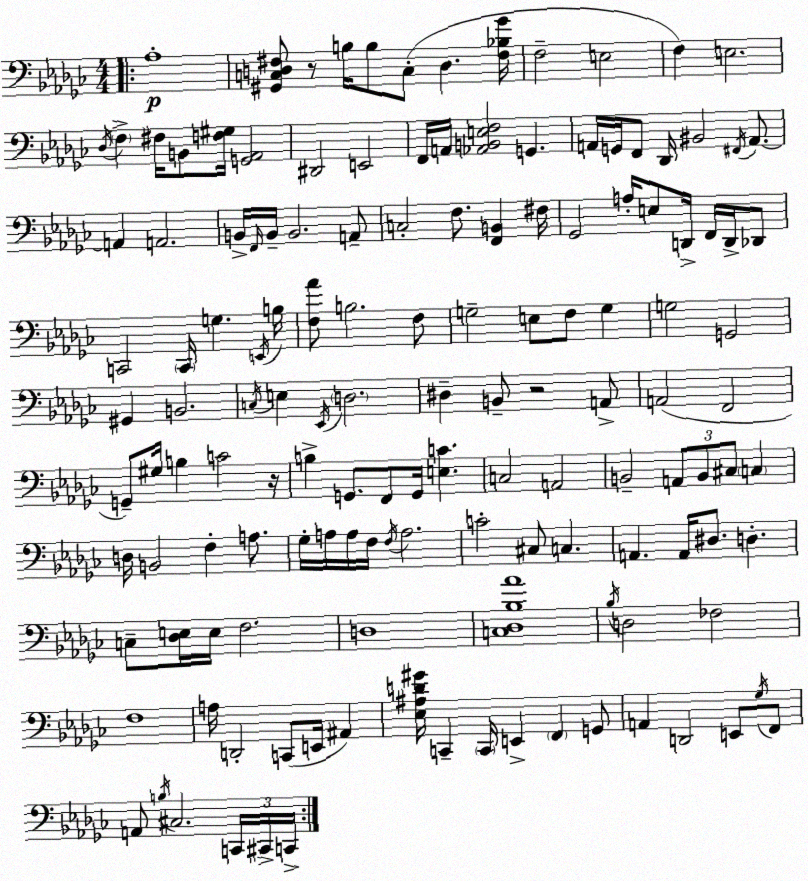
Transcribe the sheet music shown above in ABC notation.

X:1
T:
M:4/4
L:1/8
K:Ebm clef=bass
|: !p!.A,8 | [^G,,=C,=D,^F,] z =B,/2 =B, (.=C, =D,3 [^F,_B,_G]/2 | !tenuto!F,4 =E,4 | F,2) =E,6 |
{/D,/2} !accent!F,2 ^F,/2 =B,, [=F,^G,]/2 [=G,,A,,]4 | ^D,,4 =E,,4 | F,,/2 =A,,/2 [_A,,=B,,=E,F,]4 =G,,3 | =A,,/2 =G,,/2 F,, D,,/2 ^B,,4 {/^F,,/2} =A,,3/2- |
=A,,2 =A,,6 | !accent!=B,,/2 {F,,/2} !tenuto!=B,,/2 =B,,6 !tenuto!=A,, | .=C,4 F,3/2 [F,,=B,,]2 ^F,/2 | G,,4 .=A,/2 =E, !accent!=D,,/2 F,,/2 !accent!=D,,/2 _D,, |
=C,,4 =C,,/2 =G,3 {/=E,,/2} =B,/2 | [F,A] =B,6 F, | !tenuto!=G,4 =E, F, =G,2 | =G,4 =G,,4 |
^G,,2 =B,,6 | {/=C,/2} =E,2 {/_E,,/2} =D,6 | !tenuto!^D,2 !tenuto!=B,, z4 !accent!=A,, | (=A,,4 F,,4 |
!tenuto!=G,,) ^G,/2 =B,2 =C4 z/2 | !accent!=B,2 =G,,3/2 F,, =G,,/2 [=E,=C]3 | =C,4 =A,,4 | !tenuto!=B,,4 (3=A,, =B,, ^C, =C,2 |
=D,/2 =B,,4 .F,2 =A,3/2 | .G,/2 =A,/2 =A,/2 F,/2 {/F,/2} =A,6 | .=C4 ^C, =C,3 | =A,,3 =A,,/2 ^D,3/2 .=D,3 |
!tenuto!=C, [D,=E,]/2 =E,/2 F,6 | =D,8 | [=C,D,B,A]8 | {/B,/2} =D,4 _F,4 |
F,8 | =A,/2 .=D,,4 (=C,, =E,,/2 ^A,,2) | [E,^A,=D^G]/2 !tenuto!=C,,2 =C,,/2 !accent!=E,,2 F,,2 =G,, | =A,,2 =D,,4 =E,, {/G,/2} F,, |
=A,, {/=B,/2} ^C,6 (3=C,,/2 !accent!^C,,/2 !accent!=C,,/2 :|